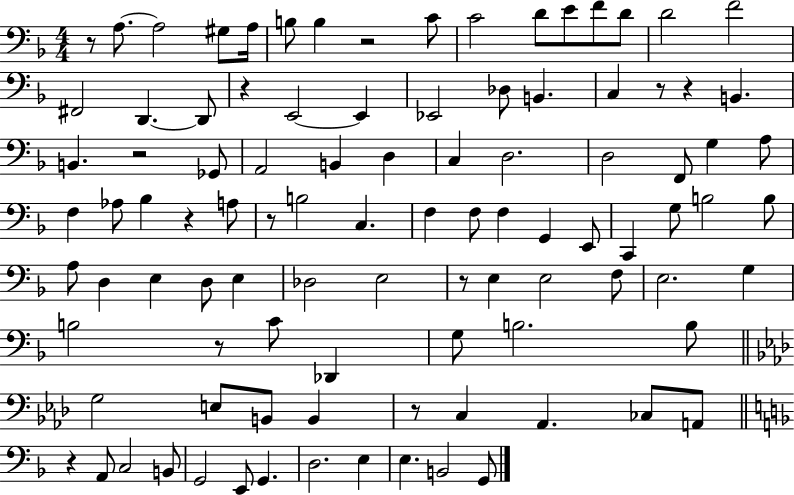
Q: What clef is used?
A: bass